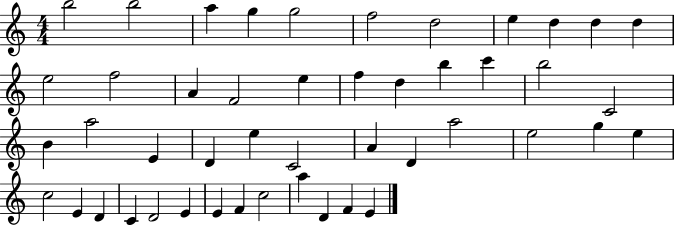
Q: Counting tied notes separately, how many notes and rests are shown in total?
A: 47